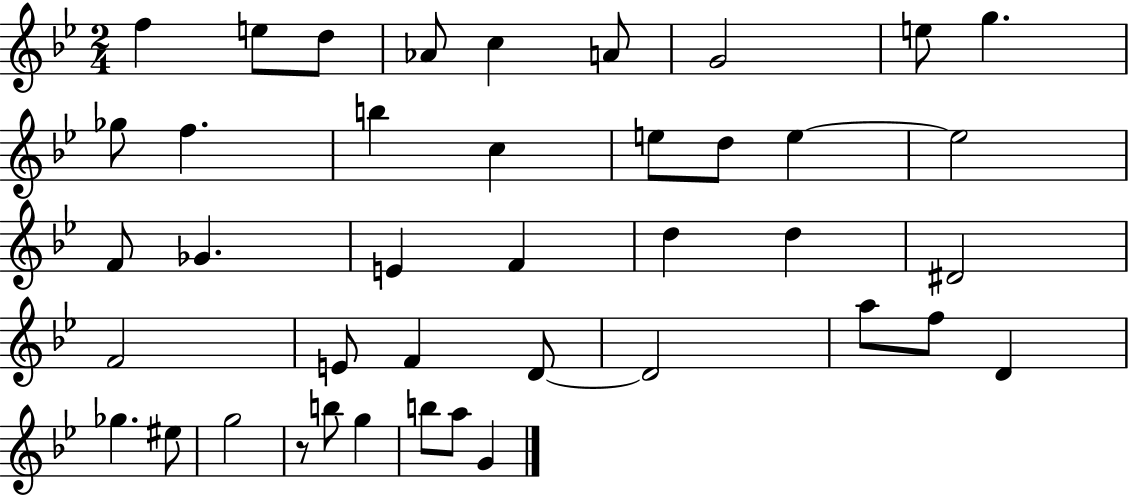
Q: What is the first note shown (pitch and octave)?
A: F5